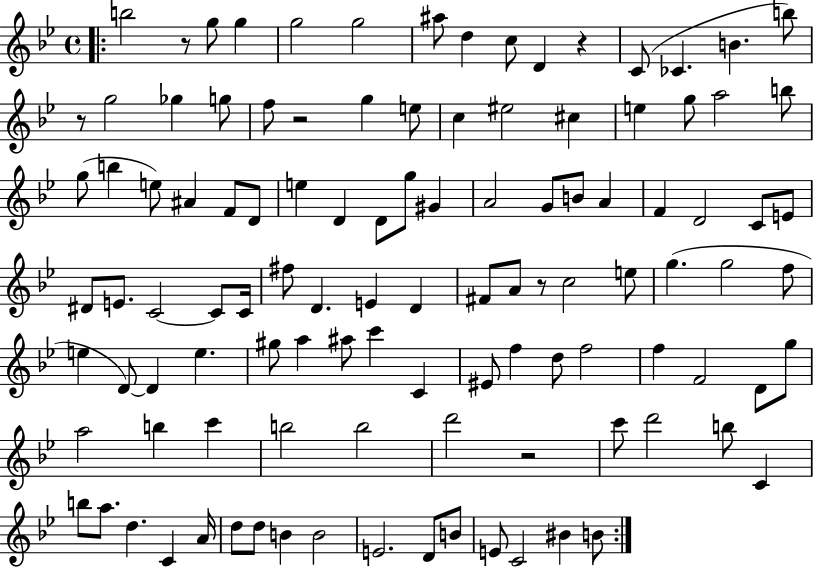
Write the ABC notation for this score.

X:1
T:
M:C
L:1/8
K:Bb
|: =b4 z g g2 | g4 g4 | ^a d2 c D2 z2 | (C _C3 =B3 =b) |
z g4 _g2 =g | f z4 g2 =e | c2 ^e4 ^c2 | =e2 g a4 =b |
(g =b2 =e) ^A2 F D | =e2 D2 D g ^G2 | A4 G =B A2 | F2 D4 C =E |
^D =E3/2 C4- C C/2 | ^f D3 =E2 D2 | ^F A z c4 =e | (g3 g4 f |
=e2 D-) D2 =e3 | ^g a2 ^a c'2 C2 | ^E f2 d f4 | f2 F4 D g |
a4 =b2 c'2 | =b4 =b4 | d'4 z4 | c' d'4 =b C2 |
=b a3/2 d3 C2 A/2 | d d =B2 =B4 | =E6 D =B | =E C4 ^B2 =B :|